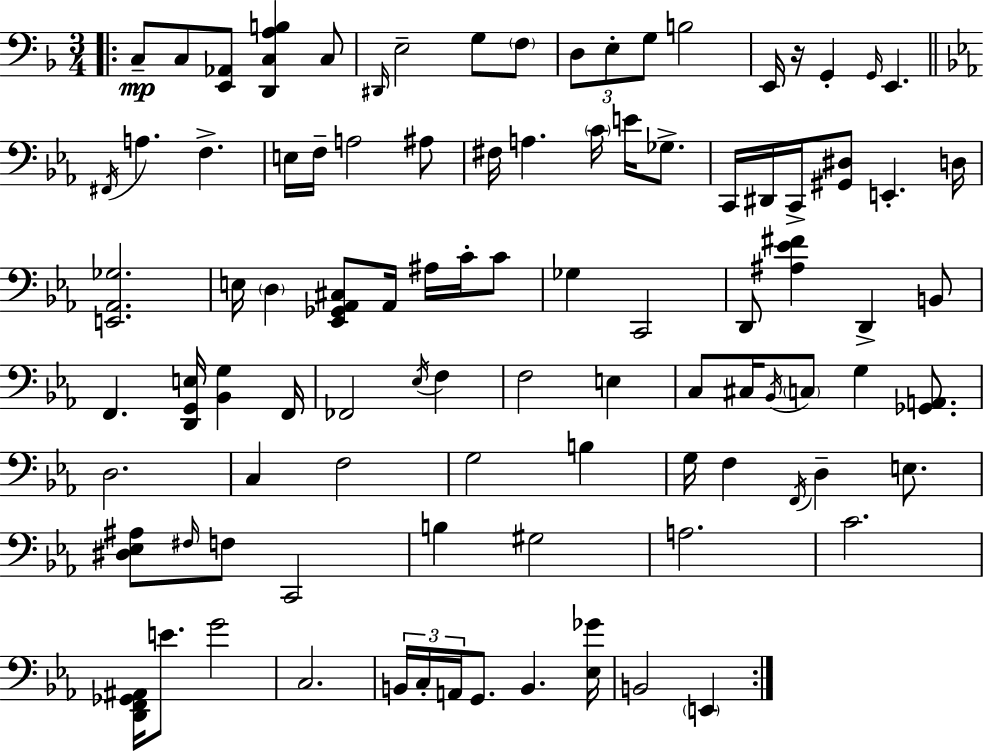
C3/e C3/e [E2,Ab2]/e [D2,C3,A3,B3]/q C3/e {D#2/s} E3/h G3/e F3/e 3(D3/e E3/e G3/e) B3/h E2/s R/s G2/q {G2/s} E2/q. {F#2/s} A3/q. F3/q. E3/s F3/s A3/h A#3/e F#3/s A3/q. C4/s E4/s Gb3/e. C2/s D#2/s C2/s [G#2,D#3]/e E2/q. D3/s [E2,Ab2,Gb3]/h. E3/s D3/q [Eb2,Gb2,Ab2,C#3]/e Ab2/s A#3/s C4/s C4/e Gb3/q C2/h D2/e [A#3,Eb4,F#4]/q D2/q B2/e F2/q. [D2,G2,E3]/s [Bb2,G3]/q F2/s Fb2/h {Eb3/s} F3/q F3/h E3/q C3/e C#3/s {Bb2/s} C3/e G3/q [Gb2,A2]/e. D3/h. C3/q F3/h G3/h B3/q G3/s F3/q {F2/s} D3/q E3/e. [D#3,Eb3,A#3]/e {F#3/s} F3/e C2/h B3/q G#3/h A3/h. C4/h. [D2,F2,Gb2,A#2]/s E4/e. G4/h C3/h. 3(B2/s C3/s A2/s) G2/e. B2/q. [Eb3,Gb4]/s B2/h E2/q